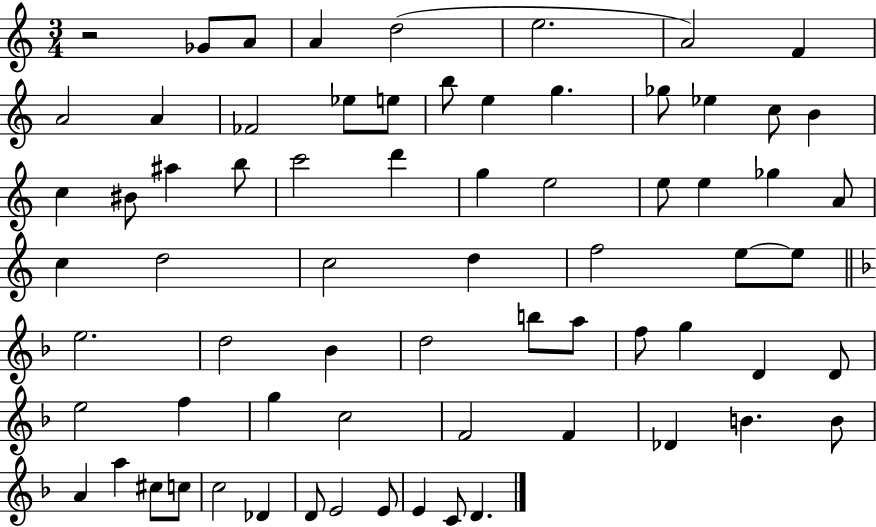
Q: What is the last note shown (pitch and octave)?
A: D4